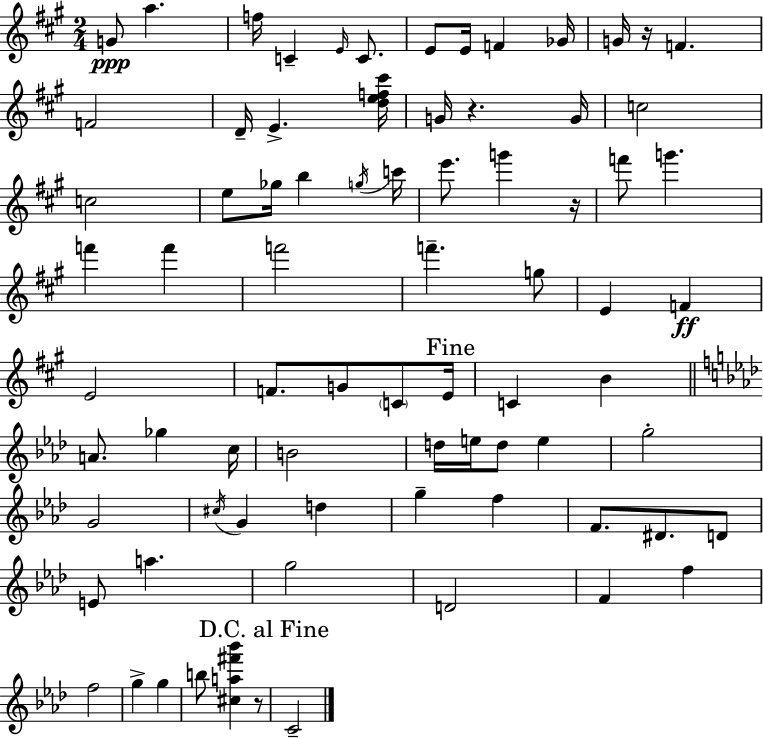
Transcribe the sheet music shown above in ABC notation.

X:1
T:
M:2/4
L:1/8
K:A
!ppp!=G a3 | =f/2 !tenuto!=C2 {E/2} =C3/2 | E E/2 =F2 _G/2 | =G/2 z/2 =F3 |
=F4 | !tenuto!D/2 !accent!E3 [de=fc']/2 | =G/2 z3 =G/2 | =c4 |
=c4 | e _g/2 b2 {/=g/2} =c'/2 | e'3/2 =g'2 z/2 | =f' =g'3 |
=f'2 =f'2 | =f'4 | !tenuto!=f'3 =g | E2 !ff!=F2 |
E4 | =F3/2 =G =C E/2 "^Fine"| =C2 B2 ||
K:Fm
=A3/2 _g2 c/2 | =B4 | =d/2 =e/2 =d =e2 | .g4 |
G4 | {/^c/2} G2 =d2 | !tenuto!g2 f2 | F3/2 ^D3/2 =D |
=E =a3 | g4 | =D4 | F2 f2 |
f4 | !accent!g2 g2 | =b [^c=a^f'_b']2 z | !tenuto!C4 "^D.C. al Fine"|]